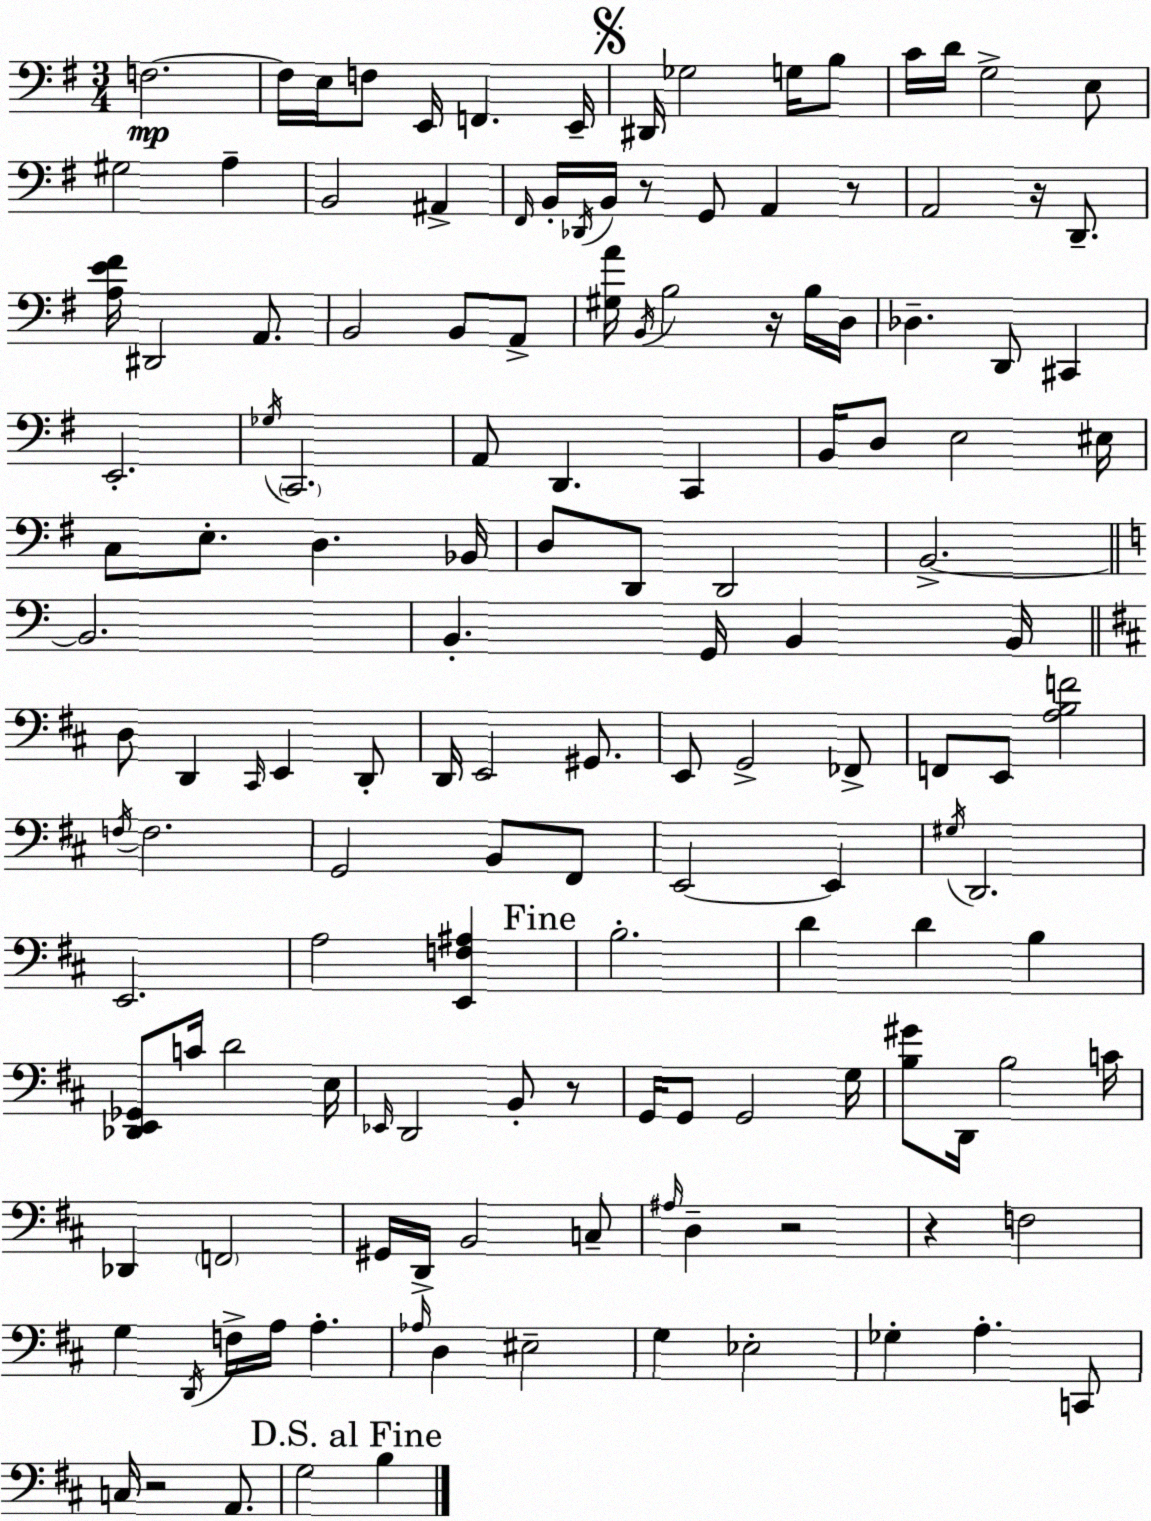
X:1
T:
M:3/4
L:1/8
K:G clef=bass
!mp!=F,6- | =F,/2 E,/2 =F, E,,/2 =F,,3 !tenuto!E,,/2 !segno!| ^D,,/2 _G,4 =G,/2 B, | C/2 D/2 !accent!G,4 E, |
^G,4 !tenuto!A,2 | B,,4 !accent!^A,,2 | {F,,/2} .B,,/2 {/_D,,/2} B,,/2 z G,, A,,2 z | A,,4 z/2 !tenuto!D,,3/2 |
[A,EF]/2 ^D,,4 A,,3/2 | B,,4 B,, !accent!A,, | [^G,A]/2 {/B,,/2} B,4 z/2 B,/2 D,/2 | !tenuto!_D,3 =D,, ^C,,2 |
.E,,6 | {/_G,/2} C,,6 | A,, D,,3 C,,2 | B,,/2 D, E,4 ^E,/2 |
C, .E,3/2 D,3 _B,,/2 | D, D,, D,,4 | !accent!B,,6- ||
K:C clef=bass
B,,6 | .B,,3 G,,/2 B,,2 B,,/2 ||
K:D clef=bass
D, D,,2 {C,,/2} E,,2 .D,, | D,,/2 E,,4 ^G,,3/2 | E,, !accent!G,,4 !accent!_F,, | =F,, E,, [A,B,=F]4 |
{/=F,/2} =F,6 | G,,4 B,, F,, | E,,4- E,,2 | {/^G,/2} D,,6 |
E,,6 | A,4 [E,,=F,^A,]2 "^Fine"| .B,6 | D2 D2 B,2 |
[_D,,E,,_G,,] =C/2 =D4 E,/2 | {_E,,/2} D,,4 .B,, z | G,,/2 G,, G,,4 G,/2 | [B,^G] D,,/2 B,4 =C/2 |
_D,,2 =F,,4 | ^G,,/2 !accent!D,,/2 B,,4 !tenuto!=C, | {^A,/2} !tenuto!D,2 z4 | z2 =F,4 |
G,2 {/D,,/2} !accent!=F,/2 A,/2 .A,3 | {_A,/2} D,2 !tenuto!^E,4 | G,2 ._E,4 | ._G,2 .A,3 =C,, |
=C,/2 z4 A,,3/2 | G,4 B,2 "^D.S. al Fine"|]